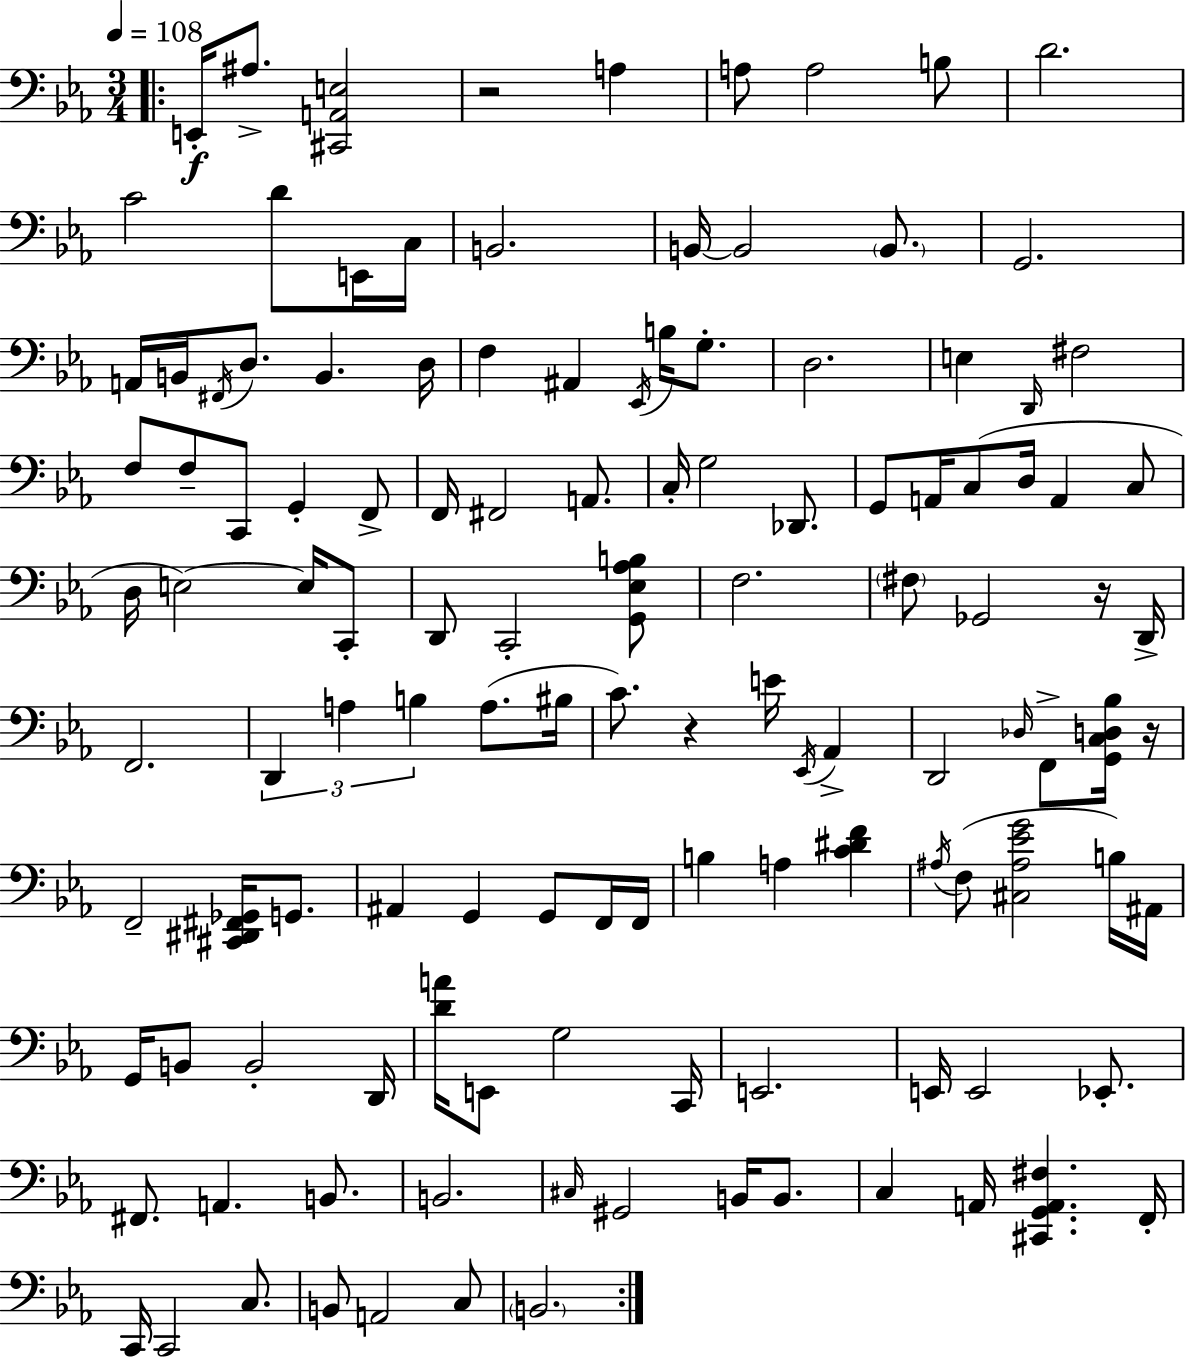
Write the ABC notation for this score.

X:1
T:
M:3/4
L:1/8
Q:1/4=108
K:Cm clef=bass
|: !f!.=E,,/2 !accent!^A,3/2 [^C,,=A,,=E,]4 | z4 =A,2 | =A, =A,4 =B, | D6 |
C4 D =E,,/2 C,/2 | =B,,6 | =B,,/2- =B,,4 =B,,3/2 | G,,6 |
=A,,/2 =B,,/2 {/^F,,/2} D,3/2 =B,,3 D,/2 | F,2 ^A,,2 {/E,,/2} =B,/2 .G,3/2 | D,6 | =E,2 {D,,/2} ^F,4 |
F, !tenuto!F, C,, .G,,2 !accent!F,, | F,,/2 ^F,,4 =A,,3/2 | .C,/2 G,4 _D,,3/2 | G,, =A,,/2 (C, D,/2 =A,,2 C, |
D,/2 =E,4-) =E,/2 .C,, | D,, .C,,4 [G,,E,A,=B,] | F,6 | ^F, _G,,4 z/2 !accent!D,,/2 |
F,,6 | (3D,,2 =A,2 =B,2 (=A,3/2 ^B,/2 | C3/2) z2 =E/2 {/_E,,/2} !accent!A,,2 | D,,4 {_D,/2} !accent!F,, [G,,C,=D,B,]/2 z/2 |
!tenuto!F,,4 [^C,,^D,,^F,,_G,,]/2 =G,,3/2 | ^A,,2 G,,2 G,, F,,/2 F,,/2 | =B,2 =A,2 [C^DF]2 | {/^A,/2} (F, [^C,^A,EG]4 =B,/2) ^A,,/2 |
G,,/2 =B,, .=B,,4 D,,/2 | [D=A]/2 =E,, G,4 C,,/2 | =E,,6 | =E,,/2 =E,,4 ._E,,3/2 |
^F,,3/2 =A,,3 =B,,3/2 | =B,,6 | {^C,/2} ^G,,4 =B,,/2 =B,,3/2 | C,2 =A,,/2 [^C,,G,,=A,,^F,]3 .=F,,/2 |
C,,/2 C,,4 C,3/2 | =B,, =A,,4 C, | =B,,6 :|